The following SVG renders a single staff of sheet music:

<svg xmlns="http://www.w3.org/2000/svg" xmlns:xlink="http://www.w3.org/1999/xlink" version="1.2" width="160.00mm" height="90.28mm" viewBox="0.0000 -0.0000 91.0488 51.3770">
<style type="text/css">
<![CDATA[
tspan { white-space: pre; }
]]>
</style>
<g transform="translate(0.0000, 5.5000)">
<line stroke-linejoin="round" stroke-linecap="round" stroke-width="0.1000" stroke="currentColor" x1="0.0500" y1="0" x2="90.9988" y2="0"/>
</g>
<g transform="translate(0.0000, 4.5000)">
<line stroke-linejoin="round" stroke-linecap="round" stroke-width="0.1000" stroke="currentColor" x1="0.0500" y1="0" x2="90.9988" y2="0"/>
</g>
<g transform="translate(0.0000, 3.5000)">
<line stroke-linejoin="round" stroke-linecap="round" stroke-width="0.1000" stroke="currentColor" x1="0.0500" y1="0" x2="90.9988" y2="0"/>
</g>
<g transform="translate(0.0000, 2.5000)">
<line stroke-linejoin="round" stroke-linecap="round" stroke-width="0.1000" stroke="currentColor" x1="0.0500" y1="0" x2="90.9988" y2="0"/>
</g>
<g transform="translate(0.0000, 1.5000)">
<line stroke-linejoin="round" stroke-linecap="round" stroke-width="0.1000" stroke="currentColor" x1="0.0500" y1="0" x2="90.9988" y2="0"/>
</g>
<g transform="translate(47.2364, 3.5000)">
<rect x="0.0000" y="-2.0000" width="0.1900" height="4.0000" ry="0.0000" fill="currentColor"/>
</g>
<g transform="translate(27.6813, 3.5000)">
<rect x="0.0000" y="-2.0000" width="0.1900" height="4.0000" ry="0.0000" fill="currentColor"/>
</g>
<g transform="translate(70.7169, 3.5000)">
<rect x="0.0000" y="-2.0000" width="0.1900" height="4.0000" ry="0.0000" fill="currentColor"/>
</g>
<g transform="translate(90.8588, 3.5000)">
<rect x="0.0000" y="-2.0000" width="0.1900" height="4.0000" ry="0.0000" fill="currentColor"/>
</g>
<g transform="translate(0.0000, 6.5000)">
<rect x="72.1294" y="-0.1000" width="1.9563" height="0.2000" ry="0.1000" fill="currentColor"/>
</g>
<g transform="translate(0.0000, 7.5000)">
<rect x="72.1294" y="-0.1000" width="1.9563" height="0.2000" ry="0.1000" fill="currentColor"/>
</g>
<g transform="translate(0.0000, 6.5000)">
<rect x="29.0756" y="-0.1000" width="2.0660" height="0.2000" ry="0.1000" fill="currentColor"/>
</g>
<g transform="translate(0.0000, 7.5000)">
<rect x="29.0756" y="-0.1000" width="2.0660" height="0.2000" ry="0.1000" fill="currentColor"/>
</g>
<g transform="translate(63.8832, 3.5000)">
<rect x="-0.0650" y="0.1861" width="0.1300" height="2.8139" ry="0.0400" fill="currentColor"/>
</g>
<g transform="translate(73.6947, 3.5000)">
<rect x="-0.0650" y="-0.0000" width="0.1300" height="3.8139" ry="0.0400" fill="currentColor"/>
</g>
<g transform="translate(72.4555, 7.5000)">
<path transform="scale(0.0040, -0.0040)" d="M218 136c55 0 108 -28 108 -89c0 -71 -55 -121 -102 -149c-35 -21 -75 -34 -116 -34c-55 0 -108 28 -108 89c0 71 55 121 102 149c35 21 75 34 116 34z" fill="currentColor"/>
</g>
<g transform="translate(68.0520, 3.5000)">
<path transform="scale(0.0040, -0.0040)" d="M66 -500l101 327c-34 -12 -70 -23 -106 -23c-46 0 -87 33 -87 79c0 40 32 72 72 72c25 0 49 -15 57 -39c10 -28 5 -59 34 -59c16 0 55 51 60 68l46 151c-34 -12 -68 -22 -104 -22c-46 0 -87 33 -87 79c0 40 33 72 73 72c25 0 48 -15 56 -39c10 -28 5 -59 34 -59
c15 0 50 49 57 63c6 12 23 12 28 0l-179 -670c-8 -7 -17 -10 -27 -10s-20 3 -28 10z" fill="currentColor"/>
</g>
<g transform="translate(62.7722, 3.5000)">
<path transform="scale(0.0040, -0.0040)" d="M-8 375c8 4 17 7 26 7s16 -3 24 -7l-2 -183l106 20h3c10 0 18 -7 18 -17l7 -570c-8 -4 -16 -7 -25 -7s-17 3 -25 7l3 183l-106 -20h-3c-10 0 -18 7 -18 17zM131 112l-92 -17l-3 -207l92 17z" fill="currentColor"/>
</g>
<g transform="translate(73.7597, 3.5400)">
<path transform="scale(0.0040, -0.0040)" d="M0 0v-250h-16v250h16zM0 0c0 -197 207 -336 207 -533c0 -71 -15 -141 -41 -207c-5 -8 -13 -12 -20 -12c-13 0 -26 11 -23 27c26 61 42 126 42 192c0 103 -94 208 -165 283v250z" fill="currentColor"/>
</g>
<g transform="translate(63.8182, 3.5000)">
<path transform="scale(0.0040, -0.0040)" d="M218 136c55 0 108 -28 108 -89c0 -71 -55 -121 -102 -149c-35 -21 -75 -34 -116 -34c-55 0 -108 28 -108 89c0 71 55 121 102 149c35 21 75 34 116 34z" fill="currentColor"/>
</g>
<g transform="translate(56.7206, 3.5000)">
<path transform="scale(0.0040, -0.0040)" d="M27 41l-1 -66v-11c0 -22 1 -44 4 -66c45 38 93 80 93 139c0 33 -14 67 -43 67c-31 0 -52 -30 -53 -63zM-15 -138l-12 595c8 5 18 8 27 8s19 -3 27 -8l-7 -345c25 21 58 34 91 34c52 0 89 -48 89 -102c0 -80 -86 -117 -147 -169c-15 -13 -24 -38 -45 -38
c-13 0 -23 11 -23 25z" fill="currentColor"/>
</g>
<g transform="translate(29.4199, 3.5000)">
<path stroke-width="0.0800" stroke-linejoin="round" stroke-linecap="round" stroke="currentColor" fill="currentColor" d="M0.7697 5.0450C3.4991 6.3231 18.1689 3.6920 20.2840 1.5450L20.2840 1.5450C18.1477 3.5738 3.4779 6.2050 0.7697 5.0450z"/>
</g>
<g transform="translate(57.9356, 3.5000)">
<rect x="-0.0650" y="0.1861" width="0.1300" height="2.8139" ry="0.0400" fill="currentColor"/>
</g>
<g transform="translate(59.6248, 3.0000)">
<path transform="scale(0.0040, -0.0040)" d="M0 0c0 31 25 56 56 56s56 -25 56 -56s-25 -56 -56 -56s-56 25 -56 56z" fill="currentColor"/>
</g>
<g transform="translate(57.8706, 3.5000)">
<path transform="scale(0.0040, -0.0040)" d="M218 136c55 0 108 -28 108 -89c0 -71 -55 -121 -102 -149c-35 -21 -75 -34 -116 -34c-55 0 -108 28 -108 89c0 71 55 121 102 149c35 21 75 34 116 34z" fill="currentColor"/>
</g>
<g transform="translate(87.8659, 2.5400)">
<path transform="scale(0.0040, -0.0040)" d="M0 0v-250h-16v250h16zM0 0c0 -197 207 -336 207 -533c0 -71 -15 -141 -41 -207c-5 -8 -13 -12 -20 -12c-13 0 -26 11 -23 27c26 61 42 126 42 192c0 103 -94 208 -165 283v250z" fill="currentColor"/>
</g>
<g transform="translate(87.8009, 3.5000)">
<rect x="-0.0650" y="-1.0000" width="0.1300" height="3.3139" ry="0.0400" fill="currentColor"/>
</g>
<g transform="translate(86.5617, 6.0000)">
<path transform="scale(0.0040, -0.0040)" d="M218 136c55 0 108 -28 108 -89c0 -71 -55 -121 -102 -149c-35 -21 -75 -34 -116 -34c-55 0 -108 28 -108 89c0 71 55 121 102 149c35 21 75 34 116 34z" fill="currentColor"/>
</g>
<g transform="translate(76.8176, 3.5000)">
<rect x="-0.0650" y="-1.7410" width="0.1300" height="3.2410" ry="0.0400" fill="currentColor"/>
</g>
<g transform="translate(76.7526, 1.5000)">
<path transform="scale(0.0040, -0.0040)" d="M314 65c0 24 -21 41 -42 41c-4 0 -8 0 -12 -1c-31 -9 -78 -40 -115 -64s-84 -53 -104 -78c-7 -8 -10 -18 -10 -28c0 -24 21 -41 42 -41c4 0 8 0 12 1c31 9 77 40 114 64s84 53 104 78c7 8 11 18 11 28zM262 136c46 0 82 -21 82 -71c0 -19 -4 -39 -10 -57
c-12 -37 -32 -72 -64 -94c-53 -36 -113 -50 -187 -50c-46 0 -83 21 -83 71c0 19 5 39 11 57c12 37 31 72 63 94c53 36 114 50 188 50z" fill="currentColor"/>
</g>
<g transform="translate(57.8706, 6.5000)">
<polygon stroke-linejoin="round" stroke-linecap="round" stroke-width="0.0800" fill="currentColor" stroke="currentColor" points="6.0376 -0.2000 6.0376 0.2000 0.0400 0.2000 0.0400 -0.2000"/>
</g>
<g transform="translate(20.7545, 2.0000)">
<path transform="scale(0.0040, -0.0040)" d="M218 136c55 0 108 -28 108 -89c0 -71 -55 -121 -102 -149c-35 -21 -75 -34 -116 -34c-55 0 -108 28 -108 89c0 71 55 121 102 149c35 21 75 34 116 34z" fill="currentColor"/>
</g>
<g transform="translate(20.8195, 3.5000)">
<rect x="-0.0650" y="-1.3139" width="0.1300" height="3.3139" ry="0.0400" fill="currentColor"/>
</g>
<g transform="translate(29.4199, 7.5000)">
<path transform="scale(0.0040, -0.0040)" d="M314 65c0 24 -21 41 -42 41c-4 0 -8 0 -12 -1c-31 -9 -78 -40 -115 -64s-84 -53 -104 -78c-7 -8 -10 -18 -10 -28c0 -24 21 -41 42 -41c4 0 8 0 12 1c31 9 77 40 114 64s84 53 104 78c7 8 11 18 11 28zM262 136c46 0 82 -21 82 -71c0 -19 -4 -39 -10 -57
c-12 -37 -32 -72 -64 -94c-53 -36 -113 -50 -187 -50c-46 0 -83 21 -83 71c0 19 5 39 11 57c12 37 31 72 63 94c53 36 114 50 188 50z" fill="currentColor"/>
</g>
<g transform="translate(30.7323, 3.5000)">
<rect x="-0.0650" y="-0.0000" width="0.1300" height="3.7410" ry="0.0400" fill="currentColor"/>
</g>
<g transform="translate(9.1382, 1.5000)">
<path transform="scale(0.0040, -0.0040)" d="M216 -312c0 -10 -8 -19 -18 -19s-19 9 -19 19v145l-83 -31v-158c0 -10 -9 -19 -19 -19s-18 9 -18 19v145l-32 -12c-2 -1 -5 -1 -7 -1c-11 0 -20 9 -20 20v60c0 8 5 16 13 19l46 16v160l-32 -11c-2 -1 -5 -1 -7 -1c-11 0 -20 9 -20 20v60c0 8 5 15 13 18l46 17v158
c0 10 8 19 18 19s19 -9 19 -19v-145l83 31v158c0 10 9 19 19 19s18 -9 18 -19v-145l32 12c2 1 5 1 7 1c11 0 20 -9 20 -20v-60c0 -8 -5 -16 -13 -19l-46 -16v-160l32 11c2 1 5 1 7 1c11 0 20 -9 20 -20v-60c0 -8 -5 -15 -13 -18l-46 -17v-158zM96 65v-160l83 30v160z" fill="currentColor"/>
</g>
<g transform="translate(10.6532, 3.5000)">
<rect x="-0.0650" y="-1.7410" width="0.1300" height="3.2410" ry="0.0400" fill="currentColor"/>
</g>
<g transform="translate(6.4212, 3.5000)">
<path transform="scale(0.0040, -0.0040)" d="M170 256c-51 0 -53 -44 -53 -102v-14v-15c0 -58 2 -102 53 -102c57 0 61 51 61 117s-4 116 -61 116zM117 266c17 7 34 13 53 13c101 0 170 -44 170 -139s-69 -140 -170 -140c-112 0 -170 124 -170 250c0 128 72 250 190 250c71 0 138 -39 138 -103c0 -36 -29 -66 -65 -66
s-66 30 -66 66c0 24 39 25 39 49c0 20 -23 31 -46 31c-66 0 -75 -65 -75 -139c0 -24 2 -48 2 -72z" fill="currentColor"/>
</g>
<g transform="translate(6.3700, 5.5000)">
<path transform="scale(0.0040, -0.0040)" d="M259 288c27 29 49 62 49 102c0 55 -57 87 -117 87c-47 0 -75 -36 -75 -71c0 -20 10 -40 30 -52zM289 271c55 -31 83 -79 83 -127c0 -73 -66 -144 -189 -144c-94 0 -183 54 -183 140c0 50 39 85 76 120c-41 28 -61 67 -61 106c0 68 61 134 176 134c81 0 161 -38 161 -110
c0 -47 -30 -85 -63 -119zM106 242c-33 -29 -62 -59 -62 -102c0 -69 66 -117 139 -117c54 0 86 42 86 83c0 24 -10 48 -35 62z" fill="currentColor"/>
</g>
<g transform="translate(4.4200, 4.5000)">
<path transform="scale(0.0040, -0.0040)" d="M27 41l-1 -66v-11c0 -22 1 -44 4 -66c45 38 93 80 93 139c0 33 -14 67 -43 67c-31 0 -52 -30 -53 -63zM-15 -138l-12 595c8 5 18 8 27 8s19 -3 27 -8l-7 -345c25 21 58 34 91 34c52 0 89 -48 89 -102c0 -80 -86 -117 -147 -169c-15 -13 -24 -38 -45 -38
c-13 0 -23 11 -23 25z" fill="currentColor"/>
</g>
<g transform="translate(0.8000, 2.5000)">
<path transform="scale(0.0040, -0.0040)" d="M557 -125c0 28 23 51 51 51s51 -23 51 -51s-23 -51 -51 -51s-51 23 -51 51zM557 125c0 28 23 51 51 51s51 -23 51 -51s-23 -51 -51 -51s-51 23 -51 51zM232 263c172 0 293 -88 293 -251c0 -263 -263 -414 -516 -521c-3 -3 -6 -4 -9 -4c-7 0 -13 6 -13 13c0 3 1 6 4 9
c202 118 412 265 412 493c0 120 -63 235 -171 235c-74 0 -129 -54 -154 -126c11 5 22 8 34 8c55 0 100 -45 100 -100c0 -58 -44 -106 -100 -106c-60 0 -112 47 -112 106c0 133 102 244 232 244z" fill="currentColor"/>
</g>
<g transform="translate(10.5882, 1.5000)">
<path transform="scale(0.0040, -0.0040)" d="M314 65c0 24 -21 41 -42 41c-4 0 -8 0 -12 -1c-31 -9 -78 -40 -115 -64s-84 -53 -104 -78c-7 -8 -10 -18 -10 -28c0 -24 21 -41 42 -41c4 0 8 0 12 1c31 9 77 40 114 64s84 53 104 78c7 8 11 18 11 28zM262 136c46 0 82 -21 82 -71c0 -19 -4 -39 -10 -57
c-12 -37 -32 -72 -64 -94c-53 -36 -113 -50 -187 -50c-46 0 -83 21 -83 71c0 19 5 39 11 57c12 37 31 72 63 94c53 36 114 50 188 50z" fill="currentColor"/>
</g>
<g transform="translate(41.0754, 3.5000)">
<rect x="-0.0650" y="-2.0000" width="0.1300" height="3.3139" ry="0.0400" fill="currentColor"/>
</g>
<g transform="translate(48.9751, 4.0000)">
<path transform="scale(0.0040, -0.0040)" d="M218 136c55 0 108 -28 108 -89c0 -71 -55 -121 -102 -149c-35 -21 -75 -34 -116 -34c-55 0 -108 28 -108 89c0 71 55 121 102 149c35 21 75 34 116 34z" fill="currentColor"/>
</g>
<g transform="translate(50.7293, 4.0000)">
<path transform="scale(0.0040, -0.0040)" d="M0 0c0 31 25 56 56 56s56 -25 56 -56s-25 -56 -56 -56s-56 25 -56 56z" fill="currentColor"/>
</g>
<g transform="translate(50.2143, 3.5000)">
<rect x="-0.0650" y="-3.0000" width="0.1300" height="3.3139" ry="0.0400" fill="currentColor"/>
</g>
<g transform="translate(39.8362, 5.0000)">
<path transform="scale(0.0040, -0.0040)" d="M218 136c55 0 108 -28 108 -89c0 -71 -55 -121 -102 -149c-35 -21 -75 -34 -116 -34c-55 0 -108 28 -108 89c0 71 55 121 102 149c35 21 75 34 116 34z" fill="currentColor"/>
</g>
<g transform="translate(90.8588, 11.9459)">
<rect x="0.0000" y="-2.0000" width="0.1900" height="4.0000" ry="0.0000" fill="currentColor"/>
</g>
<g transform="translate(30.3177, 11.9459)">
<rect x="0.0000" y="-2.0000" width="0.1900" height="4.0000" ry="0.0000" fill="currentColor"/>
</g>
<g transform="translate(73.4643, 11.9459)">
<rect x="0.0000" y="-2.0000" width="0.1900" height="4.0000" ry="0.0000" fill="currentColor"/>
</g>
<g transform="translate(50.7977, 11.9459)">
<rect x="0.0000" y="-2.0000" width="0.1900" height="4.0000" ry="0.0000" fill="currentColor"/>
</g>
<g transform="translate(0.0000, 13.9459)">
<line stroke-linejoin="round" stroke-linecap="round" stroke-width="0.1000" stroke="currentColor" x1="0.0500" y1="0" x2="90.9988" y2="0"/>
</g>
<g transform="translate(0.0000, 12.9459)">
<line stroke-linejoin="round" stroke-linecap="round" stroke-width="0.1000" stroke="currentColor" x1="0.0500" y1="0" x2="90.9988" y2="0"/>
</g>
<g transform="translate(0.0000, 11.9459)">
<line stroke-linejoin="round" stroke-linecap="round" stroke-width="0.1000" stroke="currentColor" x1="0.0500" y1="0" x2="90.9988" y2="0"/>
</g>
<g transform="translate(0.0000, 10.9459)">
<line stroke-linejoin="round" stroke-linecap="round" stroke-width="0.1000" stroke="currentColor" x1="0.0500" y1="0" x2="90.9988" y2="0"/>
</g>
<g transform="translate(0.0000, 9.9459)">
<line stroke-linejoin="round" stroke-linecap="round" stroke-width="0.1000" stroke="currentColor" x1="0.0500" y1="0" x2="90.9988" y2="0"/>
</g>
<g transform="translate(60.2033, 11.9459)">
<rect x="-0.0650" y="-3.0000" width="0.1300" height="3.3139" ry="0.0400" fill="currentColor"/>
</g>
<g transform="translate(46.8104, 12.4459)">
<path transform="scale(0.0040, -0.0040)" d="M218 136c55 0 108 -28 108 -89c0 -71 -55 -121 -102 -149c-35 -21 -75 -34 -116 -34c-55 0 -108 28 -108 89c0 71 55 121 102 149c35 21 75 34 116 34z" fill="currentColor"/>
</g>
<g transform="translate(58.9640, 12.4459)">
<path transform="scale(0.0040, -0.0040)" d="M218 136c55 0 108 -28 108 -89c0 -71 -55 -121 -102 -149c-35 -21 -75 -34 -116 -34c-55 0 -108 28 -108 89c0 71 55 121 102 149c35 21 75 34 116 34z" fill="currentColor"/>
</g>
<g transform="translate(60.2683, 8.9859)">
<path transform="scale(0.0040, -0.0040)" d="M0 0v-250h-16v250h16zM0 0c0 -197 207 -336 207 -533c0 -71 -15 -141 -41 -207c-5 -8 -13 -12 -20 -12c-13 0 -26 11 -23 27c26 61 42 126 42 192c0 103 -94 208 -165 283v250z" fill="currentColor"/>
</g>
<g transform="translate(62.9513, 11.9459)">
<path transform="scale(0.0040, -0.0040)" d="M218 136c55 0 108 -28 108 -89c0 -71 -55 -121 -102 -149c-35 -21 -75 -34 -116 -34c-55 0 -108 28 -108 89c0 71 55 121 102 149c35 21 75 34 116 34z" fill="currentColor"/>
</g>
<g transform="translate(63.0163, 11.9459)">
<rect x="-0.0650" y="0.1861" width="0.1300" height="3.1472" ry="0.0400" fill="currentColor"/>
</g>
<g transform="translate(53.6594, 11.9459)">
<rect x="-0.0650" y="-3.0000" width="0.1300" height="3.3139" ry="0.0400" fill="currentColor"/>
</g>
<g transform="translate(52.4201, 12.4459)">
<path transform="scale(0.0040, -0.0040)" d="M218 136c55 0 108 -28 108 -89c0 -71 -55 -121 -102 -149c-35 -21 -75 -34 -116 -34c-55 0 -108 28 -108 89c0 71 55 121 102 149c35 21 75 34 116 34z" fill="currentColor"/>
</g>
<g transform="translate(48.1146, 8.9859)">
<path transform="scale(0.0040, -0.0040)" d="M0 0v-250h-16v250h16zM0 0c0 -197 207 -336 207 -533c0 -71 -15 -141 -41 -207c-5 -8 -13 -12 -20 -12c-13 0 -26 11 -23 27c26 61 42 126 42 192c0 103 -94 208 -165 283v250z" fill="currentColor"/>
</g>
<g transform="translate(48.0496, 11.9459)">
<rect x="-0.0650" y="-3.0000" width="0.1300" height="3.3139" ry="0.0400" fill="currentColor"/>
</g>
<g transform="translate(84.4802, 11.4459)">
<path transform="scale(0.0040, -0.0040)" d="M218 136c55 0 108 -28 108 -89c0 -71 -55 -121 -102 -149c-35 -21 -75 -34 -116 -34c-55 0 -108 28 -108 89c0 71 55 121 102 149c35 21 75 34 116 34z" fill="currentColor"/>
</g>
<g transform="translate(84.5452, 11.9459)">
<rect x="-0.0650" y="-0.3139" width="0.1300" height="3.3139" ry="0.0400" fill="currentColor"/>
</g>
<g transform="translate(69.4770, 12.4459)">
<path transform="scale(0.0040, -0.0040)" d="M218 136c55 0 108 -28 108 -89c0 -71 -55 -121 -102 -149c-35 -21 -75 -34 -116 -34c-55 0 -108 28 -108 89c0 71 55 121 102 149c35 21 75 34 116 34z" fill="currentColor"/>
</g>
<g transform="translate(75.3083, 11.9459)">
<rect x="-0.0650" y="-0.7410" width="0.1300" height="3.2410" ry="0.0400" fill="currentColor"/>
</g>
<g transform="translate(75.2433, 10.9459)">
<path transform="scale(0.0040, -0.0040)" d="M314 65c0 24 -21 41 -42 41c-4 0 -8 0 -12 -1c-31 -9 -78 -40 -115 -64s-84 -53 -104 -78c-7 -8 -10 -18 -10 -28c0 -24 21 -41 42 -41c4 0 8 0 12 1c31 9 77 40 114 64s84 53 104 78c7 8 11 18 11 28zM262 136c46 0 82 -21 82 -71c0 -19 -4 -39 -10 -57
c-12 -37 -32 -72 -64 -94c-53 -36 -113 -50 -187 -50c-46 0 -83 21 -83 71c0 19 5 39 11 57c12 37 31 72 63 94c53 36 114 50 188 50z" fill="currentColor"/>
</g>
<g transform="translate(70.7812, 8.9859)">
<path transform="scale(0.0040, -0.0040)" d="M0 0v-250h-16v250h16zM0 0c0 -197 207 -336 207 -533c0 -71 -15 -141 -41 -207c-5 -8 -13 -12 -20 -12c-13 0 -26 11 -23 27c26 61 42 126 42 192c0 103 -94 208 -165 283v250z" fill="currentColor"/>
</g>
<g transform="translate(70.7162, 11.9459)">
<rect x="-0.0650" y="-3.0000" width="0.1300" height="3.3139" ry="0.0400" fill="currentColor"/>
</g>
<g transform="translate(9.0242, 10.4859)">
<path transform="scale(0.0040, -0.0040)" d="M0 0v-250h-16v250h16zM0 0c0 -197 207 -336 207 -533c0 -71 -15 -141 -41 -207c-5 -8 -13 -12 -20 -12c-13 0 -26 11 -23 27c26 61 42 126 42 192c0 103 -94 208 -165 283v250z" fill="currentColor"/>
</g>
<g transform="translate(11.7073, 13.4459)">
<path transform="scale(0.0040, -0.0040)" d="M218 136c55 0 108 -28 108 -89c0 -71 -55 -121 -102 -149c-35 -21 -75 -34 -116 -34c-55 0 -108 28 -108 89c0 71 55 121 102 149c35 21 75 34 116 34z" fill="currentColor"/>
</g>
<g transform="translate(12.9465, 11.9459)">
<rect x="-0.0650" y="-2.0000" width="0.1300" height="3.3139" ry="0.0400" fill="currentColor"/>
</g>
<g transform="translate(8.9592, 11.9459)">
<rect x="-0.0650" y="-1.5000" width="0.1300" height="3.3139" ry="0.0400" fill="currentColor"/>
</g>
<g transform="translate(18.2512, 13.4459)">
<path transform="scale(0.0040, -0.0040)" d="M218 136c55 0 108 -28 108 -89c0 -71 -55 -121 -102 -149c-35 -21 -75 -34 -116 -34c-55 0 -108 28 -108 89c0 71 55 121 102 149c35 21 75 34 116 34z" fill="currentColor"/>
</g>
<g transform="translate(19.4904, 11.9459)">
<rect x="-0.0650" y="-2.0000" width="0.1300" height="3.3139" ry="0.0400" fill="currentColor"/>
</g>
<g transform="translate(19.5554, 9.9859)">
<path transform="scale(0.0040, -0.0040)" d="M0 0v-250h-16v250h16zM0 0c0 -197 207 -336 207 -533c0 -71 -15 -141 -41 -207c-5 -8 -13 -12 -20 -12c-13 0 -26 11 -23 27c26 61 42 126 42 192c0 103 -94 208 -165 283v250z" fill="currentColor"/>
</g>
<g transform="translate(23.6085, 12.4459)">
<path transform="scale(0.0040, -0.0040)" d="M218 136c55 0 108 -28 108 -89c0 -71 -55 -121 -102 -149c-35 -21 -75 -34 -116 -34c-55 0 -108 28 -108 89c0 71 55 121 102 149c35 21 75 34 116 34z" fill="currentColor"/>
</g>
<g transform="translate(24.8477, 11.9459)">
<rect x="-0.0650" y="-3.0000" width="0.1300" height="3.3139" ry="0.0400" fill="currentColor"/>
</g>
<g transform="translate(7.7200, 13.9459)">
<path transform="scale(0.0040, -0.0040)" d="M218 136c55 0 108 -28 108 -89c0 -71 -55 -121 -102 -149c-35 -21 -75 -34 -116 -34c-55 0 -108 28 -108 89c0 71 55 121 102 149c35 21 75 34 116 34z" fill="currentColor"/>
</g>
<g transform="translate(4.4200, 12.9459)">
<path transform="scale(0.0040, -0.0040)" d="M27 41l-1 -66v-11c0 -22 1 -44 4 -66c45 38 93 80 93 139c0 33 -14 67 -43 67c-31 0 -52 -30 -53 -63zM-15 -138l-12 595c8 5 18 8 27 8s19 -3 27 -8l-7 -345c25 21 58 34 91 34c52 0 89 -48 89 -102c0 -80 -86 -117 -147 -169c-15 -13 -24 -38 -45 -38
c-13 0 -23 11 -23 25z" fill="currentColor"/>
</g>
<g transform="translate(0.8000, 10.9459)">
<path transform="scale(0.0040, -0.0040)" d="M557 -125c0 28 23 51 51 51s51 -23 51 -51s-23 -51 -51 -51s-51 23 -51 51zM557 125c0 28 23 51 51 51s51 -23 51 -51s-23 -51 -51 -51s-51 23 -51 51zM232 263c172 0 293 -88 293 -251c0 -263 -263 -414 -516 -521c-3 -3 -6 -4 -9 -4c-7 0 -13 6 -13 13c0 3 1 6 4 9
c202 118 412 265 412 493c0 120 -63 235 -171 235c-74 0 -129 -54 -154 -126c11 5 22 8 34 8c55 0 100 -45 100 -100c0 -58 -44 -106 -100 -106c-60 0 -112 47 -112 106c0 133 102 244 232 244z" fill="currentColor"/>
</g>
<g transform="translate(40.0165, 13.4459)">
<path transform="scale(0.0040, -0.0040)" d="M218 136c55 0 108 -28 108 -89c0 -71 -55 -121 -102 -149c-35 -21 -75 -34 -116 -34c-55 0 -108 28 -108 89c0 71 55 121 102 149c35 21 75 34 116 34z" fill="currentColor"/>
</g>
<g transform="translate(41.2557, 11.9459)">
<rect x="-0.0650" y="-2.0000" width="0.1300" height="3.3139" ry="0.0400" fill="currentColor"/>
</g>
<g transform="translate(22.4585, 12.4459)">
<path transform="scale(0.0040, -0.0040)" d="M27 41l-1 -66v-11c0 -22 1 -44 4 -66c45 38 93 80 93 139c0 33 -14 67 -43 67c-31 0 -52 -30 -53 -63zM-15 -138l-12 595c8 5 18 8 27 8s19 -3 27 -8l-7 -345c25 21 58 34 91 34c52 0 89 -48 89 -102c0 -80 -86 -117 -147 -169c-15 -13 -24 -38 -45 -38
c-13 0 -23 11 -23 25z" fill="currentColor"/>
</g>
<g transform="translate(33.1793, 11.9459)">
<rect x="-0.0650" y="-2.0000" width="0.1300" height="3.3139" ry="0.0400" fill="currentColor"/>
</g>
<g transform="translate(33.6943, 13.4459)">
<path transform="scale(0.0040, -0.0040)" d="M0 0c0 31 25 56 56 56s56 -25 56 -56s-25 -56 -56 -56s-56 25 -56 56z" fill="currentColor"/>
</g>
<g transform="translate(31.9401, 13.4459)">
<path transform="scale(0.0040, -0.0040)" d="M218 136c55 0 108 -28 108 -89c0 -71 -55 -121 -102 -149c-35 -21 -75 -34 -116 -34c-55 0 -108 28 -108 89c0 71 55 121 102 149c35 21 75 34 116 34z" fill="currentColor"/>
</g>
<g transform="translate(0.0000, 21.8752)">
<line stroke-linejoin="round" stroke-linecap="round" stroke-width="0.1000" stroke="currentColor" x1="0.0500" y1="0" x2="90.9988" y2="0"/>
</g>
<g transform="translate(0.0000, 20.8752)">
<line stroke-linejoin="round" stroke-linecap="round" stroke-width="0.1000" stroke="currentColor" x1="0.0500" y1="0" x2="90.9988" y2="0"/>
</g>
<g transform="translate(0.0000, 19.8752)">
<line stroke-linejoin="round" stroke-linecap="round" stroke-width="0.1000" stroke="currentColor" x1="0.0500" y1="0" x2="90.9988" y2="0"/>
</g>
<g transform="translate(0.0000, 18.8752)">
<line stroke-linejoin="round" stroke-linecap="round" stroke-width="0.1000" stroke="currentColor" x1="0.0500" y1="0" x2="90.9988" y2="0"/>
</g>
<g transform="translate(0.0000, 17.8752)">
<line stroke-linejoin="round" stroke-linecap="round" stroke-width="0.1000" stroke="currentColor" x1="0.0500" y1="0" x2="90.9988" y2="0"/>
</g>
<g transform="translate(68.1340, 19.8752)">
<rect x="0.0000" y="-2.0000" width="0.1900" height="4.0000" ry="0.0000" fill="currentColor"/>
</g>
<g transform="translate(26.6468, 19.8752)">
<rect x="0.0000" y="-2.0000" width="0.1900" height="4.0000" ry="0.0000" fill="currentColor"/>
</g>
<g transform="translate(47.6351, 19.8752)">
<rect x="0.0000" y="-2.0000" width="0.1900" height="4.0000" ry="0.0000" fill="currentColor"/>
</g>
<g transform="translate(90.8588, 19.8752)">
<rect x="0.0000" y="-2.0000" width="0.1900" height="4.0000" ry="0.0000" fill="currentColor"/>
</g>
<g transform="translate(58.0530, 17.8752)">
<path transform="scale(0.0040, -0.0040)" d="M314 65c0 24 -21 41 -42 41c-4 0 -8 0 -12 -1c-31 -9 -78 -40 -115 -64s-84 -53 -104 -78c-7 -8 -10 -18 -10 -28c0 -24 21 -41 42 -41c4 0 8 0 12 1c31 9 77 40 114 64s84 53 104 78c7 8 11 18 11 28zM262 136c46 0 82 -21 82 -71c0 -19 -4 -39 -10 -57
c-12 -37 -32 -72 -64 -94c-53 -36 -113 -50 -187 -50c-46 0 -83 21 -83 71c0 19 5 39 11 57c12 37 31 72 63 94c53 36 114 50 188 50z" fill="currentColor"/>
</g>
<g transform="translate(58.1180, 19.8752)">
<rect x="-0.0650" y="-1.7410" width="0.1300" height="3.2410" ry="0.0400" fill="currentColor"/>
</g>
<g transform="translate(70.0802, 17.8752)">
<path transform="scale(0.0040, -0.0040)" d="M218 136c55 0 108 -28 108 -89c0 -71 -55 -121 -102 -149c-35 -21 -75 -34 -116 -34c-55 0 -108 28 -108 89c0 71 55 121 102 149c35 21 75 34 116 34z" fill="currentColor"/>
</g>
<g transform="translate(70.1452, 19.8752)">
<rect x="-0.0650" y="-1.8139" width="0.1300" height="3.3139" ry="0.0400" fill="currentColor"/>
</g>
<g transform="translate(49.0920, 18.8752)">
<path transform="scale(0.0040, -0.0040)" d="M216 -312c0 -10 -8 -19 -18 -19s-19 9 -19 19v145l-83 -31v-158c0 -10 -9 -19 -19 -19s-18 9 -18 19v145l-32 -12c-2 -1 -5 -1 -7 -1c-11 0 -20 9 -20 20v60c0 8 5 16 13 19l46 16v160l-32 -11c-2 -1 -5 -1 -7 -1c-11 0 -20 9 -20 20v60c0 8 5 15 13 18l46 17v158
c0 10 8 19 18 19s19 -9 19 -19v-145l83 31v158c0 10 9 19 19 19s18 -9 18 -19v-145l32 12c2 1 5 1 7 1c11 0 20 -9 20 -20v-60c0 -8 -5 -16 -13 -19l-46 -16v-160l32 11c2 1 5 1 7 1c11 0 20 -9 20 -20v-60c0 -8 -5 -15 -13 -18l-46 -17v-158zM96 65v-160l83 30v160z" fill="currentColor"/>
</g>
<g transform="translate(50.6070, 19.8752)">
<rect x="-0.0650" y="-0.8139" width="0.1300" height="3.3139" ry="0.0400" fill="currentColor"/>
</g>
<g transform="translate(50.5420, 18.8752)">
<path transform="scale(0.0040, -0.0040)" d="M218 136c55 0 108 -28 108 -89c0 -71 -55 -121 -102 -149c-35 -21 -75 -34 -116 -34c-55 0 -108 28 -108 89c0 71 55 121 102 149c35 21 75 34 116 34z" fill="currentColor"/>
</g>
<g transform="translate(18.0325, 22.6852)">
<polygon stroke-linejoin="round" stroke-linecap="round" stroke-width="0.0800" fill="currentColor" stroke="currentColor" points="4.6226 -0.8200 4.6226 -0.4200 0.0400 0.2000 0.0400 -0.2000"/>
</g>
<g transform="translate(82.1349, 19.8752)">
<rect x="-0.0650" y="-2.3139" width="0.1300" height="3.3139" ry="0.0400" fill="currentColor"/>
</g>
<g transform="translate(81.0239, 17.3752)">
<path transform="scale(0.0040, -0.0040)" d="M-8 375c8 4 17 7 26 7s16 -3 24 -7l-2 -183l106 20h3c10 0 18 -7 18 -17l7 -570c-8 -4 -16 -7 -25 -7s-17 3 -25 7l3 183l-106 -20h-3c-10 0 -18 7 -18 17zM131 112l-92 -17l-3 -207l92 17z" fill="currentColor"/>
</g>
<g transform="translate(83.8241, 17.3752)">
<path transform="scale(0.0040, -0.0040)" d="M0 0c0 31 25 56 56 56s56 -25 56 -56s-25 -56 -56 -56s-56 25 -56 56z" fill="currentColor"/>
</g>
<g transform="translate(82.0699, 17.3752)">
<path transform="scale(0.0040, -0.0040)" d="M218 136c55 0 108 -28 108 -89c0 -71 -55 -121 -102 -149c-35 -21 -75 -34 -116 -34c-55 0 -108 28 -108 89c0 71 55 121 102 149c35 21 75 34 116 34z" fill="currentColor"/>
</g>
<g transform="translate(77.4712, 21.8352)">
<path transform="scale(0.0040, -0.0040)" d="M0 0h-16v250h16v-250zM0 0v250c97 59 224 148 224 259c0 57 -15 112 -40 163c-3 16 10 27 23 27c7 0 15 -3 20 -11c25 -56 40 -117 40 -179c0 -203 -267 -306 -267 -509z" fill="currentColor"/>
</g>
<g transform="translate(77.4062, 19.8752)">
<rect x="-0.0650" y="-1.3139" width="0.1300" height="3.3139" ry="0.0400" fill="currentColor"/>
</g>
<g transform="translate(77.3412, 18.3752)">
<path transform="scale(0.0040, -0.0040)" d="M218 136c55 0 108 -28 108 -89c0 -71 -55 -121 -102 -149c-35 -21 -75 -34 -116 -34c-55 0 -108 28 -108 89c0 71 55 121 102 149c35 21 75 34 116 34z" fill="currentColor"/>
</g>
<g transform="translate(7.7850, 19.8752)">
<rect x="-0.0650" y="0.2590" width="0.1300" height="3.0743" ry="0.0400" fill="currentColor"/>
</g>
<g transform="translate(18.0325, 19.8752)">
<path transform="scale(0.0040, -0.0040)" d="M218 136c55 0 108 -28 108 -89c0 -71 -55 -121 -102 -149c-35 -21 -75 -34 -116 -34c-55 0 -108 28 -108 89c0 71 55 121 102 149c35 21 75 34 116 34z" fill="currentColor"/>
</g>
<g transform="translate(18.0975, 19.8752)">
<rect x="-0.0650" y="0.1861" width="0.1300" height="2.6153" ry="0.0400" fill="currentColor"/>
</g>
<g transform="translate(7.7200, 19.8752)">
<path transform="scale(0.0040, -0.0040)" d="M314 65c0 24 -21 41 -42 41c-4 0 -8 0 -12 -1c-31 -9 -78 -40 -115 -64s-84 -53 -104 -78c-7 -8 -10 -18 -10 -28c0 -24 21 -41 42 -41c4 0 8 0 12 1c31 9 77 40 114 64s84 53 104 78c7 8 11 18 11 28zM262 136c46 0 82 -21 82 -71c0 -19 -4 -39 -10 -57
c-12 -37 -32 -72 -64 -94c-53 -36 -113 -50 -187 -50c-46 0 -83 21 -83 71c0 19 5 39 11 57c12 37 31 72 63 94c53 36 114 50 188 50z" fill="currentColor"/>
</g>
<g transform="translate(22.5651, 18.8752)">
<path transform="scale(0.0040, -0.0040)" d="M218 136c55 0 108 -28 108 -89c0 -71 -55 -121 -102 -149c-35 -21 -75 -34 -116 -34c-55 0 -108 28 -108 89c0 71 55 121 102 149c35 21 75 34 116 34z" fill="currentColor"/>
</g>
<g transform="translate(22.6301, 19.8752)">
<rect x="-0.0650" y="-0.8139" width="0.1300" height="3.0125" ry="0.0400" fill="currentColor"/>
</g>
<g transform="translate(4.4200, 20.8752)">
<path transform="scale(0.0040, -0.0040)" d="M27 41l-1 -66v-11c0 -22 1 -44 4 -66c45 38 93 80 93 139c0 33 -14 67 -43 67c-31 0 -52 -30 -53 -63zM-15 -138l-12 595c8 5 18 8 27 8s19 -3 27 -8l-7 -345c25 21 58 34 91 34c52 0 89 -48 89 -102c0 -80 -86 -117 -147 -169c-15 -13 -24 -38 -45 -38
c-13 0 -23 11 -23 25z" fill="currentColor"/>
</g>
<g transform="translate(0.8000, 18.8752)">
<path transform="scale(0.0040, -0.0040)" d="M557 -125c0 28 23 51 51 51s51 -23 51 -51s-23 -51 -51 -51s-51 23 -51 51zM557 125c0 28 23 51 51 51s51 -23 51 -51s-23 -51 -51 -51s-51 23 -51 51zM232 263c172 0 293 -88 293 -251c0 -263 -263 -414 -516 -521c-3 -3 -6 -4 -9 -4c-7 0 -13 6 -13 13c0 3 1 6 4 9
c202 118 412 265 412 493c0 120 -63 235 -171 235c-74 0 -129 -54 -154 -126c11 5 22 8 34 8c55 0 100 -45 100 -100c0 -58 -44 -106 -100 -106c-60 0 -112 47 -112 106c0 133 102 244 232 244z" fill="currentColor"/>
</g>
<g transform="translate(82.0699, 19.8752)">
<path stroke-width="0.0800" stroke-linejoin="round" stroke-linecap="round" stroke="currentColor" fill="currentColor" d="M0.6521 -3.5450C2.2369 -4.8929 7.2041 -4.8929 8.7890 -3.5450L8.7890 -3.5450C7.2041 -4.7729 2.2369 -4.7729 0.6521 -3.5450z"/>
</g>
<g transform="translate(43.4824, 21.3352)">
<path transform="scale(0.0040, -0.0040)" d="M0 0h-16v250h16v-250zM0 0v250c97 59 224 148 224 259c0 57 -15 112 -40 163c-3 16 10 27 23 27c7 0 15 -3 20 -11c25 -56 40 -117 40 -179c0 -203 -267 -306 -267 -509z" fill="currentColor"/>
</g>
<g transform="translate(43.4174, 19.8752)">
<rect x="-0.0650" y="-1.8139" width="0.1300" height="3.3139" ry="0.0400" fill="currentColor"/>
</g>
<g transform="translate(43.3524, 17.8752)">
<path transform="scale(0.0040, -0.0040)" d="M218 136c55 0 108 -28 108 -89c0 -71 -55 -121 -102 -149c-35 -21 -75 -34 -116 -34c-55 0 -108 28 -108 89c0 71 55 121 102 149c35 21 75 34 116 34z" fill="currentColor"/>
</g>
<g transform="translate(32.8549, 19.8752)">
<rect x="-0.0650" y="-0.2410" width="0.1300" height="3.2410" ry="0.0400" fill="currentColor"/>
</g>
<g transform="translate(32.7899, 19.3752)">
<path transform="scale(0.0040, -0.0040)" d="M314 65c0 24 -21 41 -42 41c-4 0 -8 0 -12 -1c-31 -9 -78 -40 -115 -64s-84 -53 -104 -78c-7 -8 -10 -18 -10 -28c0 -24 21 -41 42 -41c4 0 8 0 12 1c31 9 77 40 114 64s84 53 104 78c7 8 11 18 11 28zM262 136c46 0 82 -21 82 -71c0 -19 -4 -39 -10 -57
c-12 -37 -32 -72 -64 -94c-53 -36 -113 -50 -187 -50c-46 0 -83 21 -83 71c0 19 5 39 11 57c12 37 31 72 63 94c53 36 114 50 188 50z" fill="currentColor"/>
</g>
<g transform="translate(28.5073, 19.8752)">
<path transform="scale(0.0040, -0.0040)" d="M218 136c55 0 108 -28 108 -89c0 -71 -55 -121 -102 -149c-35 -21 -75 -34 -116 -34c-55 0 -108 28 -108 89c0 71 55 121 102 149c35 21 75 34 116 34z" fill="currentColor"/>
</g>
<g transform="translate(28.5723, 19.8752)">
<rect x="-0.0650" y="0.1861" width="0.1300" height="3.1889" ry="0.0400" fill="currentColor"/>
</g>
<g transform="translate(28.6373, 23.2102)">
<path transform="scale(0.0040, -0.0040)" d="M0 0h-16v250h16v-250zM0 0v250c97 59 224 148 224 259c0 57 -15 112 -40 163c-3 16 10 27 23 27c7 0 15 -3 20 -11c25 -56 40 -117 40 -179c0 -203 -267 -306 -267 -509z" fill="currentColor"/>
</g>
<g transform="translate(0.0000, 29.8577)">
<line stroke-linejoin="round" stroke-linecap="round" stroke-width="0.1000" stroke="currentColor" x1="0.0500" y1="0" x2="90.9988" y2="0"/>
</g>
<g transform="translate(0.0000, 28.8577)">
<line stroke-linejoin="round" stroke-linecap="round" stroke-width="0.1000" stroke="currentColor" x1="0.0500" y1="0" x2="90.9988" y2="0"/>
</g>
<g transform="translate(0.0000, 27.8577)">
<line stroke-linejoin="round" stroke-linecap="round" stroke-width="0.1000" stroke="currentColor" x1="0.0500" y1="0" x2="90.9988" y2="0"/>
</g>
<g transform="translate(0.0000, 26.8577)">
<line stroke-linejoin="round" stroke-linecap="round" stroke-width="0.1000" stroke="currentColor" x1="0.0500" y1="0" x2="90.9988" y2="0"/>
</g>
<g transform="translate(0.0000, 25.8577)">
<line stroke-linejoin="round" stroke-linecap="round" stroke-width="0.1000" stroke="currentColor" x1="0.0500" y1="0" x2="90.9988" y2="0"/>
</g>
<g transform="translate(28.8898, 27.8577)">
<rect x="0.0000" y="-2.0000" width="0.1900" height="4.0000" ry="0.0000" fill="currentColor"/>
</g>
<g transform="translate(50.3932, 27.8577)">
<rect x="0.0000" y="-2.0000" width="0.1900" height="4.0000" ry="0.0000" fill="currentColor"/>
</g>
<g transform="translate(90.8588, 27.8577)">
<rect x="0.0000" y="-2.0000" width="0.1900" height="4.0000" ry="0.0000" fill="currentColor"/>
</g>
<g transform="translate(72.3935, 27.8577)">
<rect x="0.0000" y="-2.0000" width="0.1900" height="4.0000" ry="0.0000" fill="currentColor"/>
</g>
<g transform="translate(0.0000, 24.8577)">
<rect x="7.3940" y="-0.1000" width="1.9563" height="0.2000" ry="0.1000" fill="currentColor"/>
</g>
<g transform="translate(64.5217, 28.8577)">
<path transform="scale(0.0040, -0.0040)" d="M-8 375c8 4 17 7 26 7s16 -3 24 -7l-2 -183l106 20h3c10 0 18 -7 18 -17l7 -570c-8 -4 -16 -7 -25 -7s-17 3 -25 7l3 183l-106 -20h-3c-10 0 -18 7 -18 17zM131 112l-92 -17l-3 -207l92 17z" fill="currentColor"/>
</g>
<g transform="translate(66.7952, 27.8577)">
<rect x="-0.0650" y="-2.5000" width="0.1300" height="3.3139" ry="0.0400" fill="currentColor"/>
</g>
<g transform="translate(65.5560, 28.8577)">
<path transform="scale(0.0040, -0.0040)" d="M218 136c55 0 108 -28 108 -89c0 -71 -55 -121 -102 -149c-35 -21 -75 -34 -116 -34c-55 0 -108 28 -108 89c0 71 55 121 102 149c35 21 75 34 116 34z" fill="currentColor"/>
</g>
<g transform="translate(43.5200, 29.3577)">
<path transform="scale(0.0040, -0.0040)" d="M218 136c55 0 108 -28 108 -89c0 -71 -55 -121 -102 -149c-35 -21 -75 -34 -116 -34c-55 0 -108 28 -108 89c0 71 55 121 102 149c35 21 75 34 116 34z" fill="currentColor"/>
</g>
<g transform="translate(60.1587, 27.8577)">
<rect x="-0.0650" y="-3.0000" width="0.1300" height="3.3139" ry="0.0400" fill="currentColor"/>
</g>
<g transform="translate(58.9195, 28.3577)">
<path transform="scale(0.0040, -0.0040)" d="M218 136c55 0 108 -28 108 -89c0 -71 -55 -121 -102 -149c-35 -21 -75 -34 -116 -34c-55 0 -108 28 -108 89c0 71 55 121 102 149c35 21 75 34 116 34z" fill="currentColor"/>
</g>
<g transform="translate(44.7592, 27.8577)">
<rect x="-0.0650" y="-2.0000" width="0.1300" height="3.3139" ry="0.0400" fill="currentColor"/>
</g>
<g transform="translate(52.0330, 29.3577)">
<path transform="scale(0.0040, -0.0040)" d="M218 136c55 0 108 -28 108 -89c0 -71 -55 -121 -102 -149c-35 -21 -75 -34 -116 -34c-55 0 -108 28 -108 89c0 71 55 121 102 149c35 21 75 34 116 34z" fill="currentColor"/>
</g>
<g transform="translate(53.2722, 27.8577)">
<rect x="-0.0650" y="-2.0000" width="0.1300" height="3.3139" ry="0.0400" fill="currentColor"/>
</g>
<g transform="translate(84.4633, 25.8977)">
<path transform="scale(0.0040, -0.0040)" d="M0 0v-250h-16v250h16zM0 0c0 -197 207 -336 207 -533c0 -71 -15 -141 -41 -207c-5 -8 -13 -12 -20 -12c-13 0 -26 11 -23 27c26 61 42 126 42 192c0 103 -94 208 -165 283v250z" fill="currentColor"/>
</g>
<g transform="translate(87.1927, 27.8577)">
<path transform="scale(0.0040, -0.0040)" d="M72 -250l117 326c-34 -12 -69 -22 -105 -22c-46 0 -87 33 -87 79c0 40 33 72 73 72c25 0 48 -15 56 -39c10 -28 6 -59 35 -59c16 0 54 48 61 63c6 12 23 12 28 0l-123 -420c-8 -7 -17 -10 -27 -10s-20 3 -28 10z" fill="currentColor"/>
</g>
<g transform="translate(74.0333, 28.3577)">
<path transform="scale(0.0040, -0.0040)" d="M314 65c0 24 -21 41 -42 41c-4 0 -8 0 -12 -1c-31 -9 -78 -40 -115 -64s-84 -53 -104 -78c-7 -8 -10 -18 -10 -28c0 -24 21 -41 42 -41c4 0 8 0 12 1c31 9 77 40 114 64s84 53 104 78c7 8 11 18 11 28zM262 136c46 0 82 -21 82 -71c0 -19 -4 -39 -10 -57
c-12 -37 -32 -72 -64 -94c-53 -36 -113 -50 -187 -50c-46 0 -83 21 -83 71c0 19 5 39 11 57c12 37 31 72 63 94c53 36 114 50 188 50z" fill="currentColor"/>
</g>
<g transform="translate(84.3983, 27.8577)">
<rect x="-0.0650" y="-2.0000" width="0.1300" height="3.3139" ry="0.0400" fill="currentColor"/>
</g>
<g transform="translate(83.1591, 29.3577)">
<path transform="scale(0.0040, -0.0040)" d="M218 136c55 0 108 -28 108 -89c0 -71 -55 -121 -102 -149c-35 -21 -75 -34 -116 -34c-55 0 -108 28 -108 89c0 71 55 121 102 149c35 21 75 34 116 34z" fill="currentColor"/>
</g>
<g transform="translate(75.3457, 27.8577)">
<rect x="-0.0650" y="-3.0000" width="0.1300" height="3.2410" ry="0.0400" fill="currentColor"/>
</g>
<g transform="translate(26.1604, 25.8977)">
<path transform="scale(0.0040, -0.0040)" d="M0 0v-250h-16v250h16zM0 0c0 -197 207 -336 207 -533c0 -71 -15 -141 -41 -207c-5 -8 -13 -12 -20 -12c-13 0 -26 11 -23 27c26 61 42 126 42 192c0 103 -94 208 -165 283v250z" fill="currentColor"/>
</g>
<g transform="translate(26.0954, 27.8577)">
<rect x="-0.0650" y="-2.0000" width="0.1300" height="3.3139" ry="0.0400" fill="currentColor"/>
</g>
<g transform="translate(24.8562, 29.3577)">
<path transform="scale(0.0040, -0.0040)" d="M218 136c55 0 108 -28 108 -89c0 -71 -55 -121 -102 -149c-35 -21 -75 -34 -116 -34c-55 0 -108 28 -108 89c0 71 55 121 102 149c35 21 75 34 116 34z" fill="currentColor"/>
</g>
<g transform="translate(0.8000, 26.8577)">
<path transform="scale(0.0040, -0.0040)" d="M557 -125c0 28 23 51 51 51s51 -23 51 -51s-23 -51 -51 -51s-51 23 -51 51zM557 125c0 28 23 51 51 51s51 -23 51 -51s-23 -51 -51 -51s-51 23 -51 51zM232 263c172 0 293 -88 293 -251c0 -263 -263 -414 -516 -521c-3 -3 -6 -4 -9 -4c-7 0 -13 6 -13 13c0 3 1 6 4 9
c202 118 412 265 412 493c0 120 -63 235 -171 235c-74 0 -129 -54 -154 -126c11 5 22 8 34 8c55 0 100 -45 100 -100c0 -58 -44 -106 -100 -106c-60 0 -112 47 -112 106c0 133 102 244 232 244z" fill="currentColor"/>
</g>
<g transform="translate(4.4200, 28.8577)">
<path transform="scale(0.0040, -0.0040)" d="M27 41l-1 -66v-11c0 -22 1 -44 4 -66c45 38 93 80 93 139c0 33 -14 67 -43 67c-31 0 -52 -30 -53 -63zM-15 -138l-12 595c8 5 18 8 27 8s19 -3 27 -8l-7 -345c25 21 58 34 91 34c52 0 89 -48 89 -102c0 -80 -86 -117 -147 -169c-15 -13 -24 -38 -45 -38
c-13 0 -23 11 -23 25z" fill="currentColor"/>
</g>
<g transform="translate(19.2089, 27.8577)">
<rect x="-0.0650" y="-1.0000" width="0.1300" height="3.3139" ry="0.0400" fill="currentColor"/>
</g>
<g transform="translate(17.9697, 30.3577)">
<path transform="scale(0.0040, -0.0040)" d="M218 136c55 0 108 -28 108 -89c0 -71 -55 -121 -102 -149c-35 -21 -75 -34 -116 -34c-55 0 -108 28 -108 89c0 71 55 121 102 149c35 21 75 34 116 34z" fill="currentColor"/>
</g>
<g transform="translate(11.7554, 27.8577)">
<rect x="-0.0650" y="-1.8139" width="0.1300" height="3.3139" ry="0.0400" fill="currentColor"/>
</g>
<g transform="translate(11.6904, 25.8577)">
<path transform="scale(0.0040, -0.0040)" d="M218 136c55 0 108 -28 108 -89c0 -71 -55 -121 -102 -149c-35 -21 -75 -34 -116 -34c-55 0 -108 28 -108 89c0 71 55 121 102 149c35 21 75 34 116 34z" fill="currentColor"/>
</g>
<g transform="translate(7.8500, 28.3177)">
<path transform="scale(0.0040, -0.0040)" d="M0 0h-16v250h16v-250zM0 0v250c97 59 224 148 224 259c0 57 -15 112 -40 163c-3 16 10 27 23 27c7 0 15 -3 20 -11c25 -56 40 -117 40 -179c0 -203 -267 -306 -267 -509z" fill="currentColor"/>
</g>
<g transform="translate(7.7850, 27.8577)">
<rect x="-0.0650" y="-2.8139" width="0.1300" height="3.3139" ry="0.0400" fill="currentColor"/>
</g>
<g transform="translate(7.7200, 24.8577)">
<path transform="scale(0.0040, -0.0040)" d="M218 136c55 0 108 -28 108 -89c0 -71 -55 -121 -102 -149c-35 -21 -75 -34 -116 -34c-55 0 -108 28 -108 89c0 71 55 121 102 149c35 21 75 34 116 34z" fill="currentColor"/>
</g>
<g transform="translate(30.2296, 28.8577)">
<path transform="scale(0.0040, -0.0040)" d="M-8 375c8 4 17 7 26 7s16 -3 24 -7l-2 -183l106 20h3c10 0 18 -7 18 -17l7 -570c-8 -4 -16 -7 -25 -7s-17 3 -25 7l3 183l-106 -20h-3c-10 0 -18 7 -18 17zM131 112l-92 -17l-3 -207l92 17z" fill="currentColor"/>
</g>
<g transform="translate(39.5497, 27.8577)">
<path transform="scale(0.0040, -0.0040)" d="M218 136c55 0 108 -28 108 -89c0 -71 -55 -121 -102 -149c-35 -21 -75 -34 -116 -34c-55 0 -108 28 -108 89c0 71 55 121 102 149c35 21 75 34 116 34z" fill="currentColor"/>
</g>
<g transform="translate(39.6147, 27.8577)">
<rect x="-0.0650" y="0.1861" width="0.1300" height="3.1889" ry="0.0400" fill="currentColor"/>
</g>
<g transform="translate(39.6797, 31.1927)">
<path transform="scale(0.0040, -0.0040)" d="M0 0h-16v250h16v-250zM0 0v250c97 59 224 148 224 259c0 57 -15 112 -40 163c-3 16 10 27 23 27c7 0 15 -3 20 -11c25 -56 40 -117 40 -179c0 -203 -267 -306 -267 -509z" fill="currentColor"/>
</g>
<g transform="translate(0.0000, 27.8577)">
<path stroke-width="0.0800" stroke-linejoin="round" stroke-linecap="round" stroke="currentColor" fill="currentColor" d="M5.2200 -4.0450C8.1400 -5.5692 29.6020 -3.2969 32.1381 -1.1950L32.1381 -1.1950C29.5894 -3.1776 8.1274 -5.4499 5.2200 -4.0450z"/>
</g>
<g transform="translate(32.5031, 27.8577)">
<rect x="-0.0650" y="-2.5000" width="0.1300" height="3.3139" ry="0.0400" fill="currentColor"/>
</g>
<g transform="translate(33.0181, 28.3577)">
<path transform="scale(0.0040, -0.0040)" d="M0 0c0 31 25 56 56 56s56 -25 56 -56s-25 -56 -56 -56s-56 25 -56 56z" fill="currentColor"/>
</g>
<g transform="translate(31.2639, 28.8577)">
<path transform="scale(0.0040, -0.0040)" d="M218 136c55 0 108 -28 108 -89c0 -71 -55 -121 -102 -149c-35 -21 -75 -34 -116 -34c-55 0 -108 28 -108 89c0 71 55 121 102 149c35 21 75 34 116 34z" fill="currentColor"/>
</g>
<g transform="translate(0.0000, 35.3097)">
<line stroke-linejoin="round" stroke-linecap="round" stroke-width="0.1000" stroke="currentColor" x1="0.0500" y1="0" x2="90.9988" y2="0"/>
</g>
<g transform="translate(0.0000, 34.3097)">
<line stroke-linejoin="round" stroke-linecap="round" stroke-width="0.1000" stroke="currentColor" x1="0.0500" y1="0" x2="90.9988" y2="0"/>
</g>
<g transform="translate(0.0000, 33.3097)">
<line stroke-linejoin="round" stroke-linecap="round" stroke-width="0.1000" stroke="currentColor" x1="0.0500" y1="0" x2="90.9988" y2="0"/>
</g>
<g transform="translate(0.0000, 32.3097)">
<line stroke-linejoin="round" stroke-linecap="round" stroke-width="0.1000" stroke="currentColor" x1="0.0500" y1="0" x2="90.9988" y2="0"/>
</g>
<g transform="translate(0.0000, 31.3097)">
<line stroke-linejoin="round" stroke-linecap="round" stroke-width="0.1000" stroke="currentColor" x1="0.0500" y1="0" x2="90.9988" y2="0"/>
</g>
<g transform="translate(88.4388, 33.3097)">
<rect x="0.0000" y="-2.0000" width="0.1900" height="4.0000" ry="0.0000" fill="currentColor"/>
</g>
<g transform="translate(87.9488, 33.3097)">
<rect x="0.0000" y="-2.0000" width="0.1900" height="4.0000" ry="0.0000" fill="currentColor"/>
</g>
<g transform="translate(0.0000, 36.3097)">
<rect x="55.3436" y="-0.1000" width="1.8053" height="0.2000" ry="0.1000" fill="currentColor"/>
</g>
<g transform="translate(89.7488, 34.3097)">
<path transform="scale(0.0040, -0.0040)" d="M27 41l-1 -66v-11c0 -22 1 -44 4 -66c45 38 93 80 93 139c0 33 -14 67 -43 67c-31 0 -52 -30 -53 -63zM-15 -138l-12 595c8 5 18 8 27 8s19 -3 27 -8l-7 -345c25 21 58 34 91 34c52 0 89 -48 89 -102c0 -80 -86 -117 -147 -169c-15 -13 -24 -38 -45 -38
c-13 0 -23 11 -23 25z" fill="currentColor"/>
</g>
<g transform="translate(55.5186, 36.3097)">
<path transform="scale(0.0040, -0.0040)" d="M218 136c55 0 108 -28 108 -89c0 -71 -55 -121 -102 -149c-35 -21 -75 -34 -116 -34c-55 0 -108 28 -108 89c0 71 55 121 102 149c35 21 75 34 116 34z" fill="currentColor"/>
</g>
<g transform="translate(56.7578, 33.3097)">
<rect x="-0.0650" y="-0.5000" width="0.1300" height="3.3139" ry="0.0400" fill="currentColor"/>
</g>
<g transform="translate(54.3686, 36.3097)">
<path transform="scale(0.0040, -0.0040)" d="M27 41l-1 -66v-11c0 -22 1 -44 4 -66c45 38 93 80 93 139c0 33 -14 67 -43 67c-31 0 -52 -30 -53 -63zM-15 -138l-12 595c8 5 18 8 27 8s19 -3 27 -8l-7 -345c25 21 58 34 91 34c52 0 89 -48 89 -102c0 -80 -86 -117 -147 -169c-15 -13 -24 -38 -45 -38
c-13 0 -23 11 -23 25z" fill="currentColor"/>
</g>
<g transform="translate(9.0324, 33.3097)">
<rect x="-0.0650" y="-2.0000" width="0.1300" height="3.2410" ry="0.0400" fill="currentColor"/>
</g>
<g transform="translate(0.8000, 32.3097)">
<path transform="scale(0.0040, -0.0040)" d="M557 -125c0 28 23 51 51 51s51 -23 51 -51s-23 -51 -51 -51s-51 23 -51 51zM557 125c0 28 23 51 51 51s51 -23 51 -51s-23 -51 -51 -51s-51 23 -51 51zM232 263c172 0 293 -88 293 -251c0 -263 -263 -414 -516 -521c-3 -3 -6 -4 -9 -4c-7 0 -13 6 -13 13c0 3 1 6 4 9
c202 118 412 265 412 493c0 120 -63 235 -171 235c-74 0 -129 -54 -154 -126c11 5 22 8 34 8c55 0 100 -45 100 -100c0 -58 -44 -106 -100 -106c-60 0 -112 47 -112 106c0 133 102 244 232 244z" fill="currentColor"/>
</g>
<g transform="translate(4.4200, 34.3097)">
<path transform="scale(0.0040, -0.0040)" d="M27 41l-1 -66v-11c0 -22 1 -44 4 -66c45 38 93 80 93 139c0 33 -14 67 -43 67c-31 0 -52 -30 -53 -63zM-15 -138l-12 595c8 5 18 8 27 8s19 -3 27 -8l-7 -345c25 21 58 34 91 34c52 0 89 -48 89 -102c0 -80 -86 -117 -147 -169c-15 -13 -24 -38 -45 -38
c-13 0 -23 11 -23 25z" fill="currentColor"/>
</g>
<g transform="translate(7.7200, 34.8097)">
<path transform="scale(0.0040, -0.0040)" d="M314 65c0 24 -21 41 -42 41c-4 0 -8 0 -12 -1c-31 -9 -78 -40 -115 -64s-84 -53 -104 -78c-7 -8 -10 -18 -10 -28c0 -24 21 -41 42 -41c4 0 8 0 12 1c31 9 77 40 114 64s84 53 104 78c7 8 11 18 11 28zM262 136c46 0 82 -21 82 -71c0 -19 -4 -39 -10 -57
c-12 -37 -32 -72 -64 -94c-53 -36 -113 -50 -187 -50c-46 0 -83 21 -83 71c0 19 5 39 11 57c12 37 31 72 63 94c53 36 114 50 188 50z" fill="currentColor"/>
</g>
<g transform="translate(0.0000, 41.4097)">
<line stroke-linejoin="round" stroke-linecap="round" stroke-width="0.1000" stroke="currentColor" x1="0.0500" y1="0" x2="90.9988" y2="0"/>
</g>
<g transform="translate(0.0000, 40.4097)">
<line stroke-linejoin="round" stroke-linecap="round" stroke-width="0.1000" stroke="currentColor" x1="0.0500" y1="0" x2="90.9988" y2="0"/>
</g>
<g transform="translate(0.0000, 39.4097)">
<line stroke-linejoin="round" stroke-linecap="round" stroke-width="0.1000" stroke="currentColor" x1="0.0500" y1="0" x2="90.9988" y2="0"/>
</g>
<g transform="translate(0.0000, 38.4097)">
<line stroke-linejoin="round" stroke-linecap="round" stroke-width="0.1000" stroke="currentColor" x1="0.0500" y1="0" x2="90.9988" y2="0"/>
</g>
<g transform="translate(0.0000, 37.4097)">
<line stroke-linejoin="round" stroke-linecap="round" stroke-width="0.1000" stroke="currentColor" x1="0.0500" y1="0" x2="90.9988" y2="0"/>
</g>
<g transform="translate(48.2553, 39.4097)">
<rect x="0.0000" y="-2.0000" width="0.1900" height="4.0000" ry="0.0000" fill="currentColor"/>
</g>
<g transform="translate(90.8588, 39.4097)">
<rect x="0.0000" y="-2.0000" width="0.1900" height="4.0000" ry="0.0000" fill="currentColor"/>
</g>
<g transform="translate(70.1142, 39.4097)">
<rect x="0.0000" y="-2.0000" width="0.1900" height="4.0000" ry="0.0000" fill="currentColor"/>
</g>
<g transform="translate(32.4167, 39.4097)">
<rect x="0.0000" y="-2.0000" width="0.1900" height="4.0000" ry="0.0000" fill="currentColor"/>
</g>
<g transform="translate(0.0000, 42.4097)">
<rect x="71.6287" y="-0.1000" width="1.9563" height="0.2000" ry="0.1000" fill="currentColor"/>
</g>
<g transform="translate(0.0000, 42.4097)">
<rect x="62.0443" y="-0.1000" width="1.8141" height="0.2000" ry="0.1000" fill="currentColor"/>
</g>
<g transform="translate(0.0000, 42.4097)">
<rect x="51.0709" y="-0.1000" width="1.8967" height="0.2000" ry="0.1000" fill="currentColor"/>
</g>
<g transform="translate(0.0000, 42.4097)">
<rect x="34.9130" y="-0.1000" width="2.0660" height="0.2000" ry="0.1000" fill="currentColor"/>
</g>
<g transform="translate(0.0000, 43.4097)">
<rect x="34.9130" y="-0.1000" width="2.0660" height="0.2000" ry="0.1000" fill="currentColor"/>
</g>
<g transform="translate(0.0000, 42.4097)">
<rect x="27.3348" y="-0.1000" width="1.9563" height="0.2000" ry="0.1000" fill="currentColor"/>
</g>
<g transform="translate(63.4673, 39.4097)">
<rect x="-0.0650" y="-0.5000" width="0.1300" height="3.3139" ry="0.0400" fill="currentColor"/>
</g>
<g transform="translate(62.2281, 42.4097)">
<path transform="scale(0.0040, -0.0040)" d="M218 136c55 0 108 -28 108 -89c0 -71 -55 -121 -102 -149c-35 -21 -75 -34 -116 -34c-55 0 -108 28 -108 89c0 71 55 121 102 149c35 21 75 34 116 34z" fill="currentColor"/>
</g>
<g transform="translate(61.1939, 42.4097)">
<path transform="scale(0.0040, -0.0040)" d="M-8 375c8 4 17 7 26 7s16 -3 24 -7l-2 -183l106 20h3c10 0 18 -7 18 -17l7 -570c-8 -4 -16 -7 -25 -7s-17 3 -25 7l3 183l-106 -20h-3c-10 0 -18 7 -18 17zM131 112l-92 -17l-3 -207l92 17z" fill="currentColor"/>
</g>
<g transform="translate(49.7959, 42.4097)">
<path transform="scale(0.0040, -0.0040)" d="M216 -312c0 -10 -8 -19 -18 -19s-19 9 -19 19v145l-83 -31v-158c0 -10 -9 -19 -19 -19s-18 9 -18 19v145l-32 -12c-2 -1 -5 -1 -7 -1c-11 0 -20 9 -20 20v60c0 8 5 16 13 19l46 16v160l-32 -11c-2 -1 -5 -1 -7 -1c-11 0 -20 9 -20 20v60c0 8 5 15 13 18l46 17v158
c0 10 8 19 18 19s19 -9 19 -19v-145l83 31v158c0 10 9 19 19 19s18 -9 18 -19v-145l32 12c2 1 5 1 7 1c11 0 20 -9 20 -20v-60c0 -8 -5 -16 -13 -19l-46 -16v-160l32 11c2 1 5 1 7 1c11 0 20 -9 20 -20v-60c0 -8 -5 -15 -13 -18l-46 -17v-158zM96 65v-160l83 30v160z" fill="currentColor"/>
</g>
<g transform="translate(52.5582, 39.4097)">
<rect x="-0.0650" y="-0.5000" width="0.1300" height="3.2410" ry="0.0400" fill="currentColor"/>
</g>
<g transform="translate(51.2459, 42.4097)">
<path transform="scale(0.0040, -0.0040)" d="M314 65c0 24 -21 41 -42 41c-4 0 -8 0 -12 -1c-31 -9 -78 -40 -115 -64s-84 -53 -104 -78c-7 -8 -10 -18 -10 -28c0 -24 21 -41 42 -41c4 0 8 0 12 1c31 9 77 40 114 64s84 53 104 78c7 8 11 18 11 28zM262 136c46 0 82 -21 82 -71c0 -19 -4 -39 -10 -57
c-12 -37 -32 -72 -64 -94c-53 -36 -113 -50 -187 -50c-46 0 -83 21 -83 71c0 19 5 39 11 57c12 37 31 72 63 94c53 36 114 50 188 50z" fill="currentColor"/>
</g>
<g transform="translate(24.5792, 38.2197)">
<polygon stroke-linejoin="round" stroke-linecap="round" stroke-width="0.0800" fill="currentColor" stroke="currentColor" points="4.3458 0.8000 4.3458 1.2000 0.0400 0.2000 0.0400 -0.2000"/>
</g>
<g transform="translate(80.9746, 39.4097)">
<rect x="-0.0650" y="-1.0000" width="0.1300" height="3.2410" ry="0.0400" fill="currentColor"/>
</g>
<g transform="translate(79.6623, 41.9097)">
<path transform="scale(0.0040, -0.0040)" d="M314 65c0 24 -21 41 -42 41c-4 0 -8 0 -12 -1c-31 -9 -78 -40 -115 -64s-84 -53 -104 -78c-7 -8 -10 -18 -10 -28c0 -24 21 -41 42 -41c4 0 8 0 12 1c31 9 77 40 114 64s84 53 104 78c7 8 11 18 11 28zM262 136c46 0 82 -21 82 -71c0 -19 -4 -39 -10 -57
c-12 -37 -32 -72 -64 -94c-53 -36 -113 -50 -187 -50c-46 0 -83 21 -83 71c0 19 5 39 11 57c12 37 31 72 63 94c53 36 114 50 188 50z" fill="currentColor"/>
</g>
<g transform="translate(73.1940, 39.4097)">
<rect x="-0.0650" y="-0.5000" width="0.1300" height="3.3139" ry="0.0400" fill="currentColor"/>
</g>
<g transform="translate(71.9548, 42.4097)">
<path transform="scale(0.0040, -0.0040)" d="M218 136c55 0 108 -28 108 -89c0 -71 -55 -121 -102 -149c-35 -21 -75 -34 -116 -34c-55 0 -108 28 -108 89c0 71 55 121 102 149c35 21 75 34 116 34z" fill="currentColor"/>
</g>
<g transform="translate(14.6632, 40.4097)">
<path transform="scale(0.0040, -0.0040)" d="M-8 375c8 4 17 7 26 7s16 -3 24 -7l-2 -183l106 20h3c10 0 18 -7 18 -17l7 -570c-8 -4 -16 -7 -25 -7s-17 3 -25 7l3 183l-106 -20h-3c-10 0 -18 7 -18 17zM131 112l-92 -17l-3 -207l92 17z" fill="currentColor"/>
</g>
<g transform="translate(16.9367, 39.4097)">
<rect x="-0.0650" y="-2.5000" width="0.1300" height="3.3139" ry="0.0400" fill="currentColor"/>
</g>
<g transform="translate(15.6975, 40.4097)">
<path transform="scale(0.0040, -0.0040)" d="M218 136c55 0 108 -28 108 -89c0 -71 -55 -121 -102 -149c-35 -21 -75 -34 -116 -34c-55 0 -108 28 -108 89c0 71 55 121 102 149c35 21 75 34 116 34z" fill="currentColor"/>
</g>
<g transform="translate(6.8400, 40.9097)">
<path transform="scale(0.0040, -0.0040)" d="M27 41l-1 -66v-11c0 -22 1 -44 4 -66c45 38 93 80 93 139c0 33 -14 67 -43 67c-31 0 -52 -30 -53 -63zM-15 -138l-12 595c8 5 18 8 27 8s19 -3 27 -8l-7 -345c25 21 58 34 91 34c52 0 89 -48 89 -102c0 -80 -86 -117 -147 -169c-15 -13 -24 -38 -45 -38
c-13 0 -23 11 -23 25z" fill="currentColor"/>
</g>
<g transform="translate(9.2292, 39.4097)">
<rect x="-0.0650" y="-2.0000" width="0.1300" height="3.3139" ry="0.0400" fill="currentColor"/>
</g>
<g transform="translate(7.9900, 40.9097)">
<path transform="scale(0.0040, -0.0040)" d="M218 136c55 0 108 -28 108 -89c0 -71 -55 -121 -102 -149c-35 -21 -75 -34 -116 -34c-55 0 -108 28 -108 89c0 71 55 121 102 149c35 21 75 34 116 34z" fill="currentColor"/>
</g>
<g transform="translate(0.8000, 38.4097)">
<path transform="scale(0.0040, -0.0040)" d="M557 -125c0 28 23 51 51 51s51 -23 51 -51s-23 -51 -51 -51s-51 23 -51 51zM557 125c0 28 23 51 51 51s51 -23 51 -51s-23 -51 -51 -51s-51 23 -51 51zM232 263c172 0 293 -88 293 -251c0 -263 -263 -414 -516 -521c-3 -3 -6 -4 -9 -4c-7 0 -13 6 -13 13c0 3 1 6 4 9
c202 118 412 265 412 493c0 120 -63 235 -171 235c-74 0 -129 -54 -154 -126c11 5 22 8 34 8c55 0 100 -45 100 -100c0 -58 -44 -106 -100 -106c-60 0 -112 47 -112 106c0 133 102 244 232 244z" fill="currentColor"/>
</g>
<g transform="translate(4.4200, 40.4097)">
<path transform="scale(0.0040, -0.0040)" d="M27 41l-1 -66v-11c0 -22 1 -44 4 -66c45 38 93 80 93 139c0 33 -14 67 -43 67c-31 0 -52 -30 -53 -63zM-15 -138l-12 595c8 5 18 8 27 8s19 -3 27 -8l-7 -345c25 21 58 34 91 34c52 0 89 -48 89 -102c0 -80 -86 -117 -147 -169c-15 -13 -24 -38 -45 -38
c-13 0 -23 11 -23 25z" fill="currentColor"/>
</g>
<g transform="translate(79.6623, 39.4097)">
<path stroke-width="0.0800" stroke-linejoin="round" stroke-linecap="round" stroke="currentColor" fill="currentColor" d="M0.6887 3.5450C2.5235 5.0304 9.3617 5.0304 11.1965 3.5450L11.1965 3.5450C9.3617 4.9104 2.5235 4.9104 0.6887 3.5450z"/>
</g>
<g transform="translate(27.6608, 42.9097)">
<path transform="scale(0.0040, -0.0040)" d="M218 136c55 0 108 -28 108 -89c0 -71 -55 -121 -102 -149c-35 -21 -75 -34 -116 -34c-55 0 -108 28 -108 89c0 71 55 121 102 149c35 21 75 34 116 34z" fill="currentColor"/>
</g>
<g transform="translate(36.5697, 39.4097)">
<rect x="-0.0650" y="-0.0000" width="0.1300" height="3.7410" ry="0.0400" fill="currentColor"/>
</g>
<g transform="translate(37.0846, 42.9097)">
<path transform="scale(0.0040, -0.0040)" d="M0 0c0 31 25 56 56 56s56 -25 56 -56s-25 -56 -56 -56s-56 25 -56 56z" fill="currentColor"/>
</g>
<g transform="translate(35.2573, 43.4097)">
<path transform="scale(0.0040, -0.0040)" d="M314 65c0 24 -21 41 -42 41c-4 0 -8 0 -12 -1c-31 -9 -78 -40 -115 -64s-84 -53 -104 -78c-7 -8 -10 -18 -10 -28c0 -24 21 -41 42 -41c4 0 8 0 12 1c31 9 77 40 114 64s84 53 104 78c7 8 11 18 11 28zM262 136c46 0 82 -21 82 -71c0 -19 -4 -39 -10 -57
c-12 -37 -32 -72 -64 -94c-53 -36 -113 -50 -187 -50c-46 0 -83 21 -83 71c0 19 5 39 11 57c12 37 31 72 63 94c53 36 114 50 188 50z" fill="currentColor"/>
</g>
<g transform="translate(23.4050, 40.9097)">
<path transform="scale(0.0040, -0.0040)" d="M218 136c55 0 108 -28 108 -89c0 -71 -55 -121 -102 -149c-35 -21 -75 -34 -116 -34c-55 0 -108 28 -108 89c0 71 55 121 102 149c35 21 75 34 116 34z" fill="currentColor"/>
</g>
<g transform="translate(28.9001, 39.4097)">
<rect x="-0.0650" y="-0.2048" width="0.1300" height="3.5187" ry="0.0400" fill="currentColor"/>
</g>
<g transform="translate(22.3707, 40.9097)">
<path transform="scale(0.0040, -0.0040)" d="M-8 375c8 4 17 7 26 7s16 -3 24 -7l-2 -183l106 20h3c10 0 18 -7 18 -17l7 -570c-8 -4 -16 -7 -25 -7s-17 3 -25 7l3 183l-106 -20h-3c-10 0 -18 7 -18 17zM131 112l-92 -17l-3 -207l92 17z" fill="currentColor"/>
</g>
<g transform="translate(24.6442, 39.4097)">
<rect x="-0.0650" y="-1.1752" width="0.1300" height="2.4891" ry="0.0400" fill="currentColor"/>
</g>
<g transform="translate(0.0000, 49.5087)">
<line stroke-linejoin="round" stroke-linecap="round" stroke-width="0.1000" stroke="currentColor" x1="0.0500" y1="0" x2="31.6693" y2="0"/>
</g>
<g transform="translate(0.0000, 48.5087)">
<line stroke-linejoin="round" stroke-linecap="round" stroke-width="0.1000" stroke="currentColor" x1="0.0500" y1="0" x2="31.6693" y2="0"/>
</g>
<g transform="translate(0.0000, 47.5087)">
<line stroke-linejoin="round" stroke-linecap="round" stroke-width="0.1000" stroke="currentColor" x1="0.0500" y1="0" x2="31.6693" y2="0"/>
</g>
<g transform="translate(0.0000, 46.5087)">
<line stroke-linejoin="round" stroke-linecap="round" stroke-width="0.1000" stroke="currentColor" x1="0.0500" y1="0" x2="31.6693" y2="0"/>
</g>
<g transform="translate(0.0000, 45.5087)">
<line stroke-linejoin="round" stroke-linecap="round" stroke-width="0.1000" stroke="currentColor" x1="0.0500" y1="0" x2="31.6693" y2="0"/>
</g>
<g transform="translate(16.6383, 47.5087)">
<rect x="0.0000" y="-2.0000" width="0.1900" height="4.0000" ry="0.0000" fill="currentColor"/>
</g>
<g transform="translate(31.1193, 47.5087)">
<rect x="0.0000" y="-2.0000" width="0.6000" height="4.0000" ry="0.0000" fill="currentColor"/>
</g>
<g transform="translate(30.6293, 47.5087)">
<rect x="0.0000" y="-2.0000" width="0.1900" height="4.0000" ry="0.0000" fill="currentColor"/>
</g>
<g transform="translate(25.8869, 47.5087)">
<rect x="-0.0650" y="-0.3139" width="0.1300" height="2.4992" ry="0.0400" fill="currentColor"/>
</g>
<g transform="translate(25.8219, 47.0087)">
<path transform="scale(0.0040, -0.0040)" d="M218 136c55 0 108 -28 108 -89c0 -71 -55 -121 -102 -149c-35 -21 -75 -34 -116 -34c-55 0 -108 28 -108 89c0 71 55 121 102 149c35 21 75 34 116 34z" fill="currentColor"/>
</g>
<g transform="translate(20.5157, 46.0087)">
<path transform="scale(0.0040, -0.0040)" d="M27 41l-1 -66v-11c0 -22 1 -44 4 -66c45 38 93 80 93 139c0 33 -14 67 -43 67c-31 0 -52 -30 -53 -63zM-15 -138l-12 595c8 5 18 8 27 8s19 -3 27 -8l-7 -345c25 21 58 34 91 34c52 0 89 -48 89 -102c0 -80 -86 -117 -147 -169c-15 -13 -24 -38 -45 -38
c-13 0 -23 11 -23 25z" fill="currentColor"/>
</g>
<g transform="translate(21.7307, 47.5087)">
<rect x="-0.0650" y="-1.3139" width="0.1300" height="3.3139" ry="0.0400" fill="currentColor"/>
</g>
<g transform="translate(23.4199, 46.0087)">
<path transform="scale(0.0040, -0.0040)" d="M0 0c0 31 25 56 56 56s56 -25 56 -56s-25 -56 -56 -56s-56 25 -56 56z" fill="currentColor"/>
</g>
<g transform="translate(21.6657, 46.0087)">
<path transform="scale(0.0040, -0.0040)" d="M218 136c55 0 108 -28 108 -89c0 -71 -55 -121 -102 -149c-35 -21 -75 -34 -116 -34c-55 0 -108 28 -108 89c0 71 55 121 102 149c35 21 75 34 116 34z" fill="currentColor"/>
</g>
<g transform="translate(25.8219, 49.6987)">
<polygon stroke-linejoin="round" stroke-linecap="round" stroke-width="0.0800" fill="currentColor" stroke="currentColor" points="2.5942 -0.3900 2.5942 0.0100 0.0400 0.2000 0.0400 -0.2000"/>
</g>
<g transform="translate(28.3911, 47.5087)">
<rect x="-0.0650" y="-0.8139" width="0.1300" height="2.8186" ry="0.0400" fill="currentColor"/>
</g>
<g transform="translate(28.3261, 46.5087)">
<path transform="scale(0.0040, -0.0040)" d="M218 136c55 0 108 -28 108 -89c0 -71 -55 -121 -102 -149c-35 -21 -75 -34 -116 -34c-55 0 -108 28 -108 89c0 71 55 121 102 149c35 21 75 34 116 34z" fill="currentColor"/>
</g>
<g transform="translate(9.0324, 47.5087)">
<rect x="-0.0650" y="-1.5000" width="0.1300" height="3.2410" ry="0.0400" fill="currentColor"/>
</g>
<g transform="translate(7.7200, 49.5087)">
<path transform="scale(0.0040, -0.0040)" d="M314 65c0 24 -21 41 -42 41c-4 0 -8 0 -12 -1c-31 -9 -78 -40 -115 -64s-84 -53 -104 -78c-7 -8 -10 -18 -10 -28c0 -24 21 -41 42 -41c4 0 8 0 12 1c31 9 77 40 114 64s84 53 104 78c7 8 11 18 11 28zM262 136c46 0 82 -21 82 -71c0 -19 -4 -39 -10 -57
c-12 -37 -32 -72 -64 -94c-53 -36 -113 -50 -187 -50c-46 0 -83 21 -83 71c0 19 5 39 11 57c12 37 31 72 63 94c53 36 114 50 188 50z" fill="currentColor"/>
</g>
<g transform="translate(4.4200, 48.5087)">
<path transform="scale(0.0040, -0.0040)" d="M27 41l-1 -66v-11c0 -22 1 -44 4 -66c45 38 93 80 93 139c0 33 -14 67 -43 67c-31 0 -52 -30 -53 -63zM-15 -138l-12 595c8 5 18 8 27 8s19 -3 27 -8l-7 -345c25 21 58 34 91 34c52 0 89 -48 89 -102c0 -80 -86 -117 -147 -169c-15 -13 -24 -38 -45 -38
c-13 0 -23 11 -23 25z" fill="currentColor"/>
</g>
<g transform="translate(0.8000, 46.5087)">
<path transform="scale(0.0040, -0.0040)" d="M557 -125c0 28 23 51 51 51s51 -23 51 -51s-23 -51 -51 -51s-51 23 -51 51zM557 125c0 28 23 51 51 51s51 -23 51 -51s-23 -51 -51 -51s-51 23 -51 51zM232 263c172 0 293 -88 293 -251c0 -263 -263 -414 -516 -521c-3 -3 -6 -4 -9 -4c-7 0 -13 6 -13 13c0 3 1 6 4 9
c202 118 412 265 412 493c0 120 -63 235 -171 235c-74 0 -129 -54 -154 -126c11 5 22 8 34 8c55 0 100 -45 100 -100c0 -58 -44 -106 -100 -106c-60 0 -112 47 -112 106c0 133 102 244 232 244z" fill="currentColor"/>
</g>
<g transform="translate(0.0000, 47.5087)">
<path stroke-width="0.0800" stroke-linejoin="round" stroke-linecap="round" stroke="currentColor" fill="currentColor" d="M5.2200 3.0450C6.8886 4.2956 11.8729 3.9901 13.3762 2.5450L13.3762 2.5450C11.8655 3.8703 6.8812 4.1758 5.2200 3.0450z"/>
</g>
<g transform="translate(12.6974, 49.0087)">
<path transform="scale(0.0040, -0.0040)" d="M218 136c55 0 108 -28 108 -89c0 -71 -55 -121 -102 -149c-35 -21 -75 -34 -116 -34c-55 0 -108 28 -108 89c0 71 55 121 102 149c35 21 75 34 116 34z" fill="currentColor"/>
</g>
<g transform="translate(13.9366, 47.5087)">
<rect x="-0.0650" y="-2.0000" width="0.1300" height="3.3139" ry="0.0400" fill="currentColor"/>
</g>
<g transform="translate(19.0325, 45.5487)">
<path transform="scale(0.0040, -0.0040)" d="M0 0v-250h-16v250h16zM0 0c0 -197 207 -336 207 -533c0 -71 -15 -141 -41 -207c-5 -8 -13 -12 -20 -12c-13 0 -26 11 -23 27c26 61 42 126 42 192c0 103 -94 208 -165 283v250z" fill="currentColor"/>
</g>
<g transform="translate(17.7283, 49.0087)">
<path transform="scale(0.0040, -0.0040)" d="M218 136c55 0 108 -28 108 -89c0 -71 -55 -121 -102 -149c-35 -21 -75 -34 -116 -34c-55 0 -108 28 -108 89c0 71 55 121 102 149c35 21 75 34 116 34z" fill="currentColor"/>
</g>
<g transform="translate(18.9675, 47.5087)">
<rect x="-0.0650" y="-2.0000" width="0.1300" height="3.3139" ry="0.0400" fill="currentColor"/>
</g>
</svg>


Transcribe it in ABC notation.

X:1
T:
M:6/8
L:1/8
K:F clef=bass
^A,4 G,2 | (C,,4 A,,2 | C,3) _D,3/2 =D, z/2 | C,, A,4 F,, |
G,, A,,2 A,, _C,2 | A,,3 A,,2 C, | C,2 C, D,2 C, | F,4 E,2 |
D,4 D, F, | D, E,4 A, | ^F,2 A,4 | A,2 G, (=B,3 |
C A,2 F,,2 A,, | =B,,3) D, A,,2 | A,,2 C,2 =B,,2 | C,4 A,, z |
A,,4 _E,,2 ||
K:F clef=bass
_A,,2 =B,,2 =A,, D,, | C,,6 | ^E,,4 =E,,2 | E,,2 (F,,4 |
G,,4 A,,2) | A,, _G,3 E, F, |]